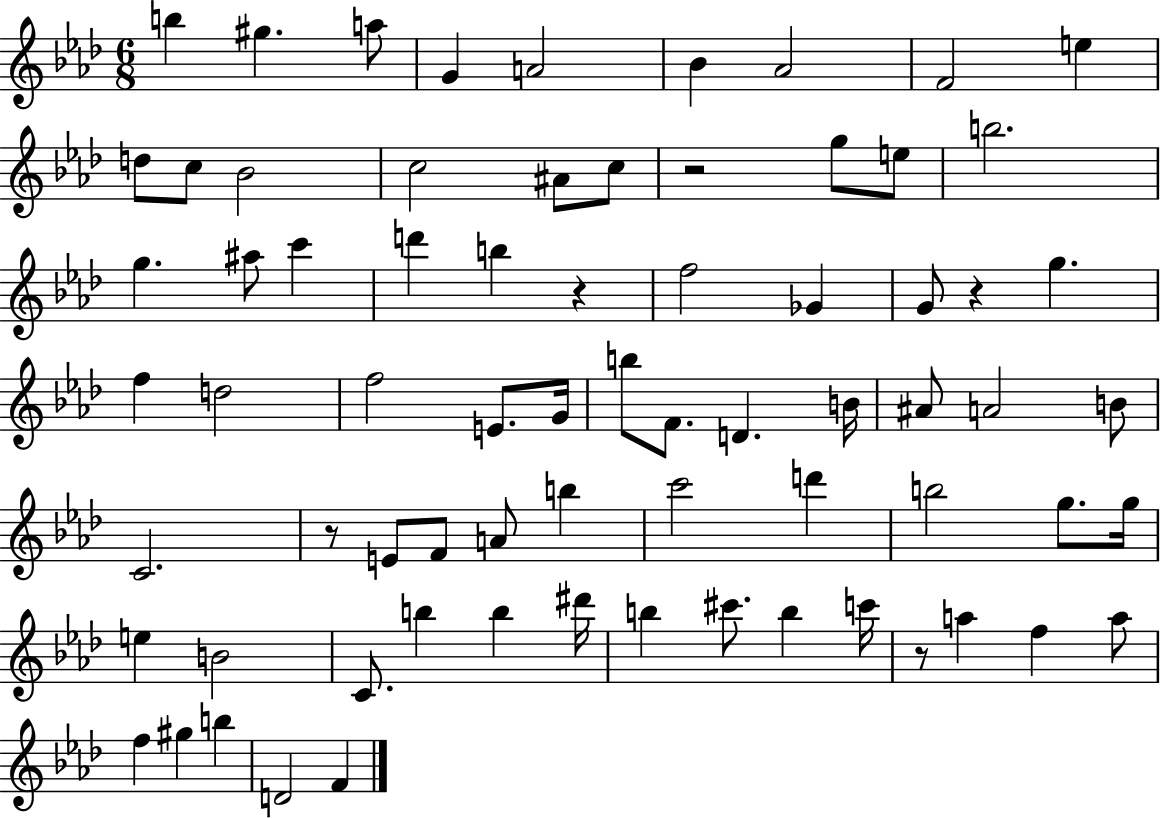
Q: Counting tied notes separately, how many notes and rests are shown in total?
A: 72